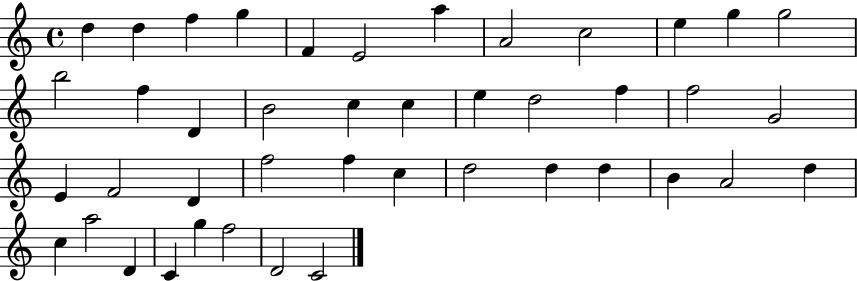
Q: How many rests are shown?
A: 0